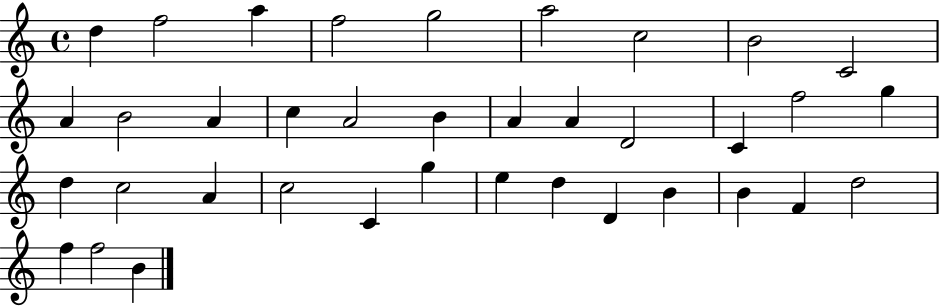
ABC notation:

X:1
T:
M:C
L:1/8
K:C
d2 f4 a2 | f4 g4 | a4 c4 | B4 C4 |
A2 B4 A2 | c2 A4 B2 | A2 A2 D4 | C2 f4 g2 |
d2 c4 A2 | c4 C2 g2 | e2 d2 D2 B2 | B2 F2 d4 |
f2 f4 B2 |]